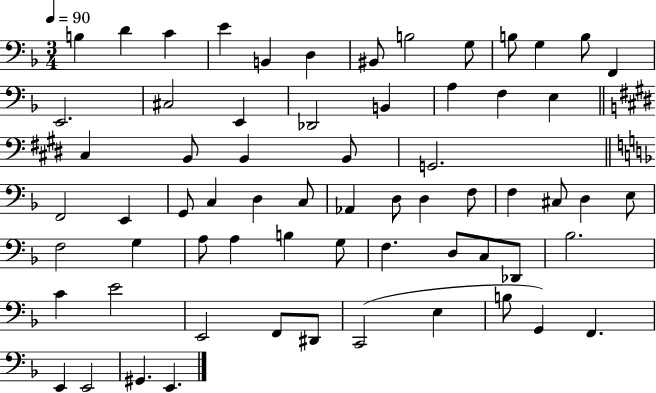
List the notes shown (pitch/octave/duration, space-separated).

B3/q D4/q C4/q E4/q B2/q D3/q B#2/e B3/h G3/e B3/e G3/q B3/e F2/q E2/h. C#3/h E2/q Db2/h B2/q A3/q F3/q E3/q C#3/q B2/e B2/q B2/e G2/h. F2/h E2/q G2/e C3/q D3/q C3/e Ab2/q D3/e D3/q F3/e F3/q C#3/e D3/q E3/e F3/h G3/q A3/e A3/q B3/q G3/e F3/q. D3/e C3/e Db2/e Bb3/h. C4/q E4/h E2/h F2/e D#2/e C2/h E3/q B3/e G2/q F2/q. E2/q E2/h G#2/q. E2/q.